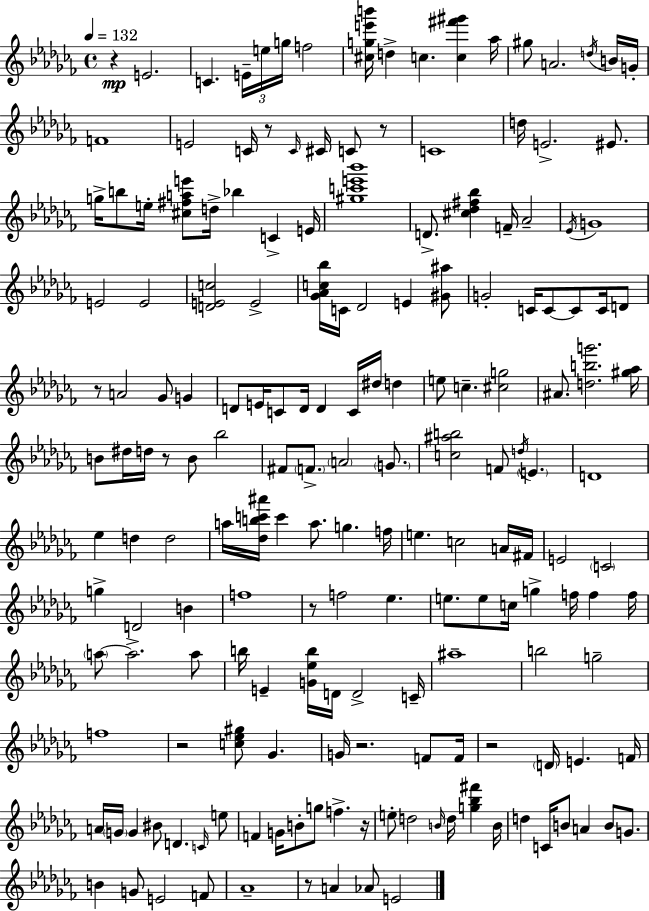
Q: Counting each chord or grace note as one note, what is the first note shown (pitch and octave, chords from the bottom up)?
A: E4